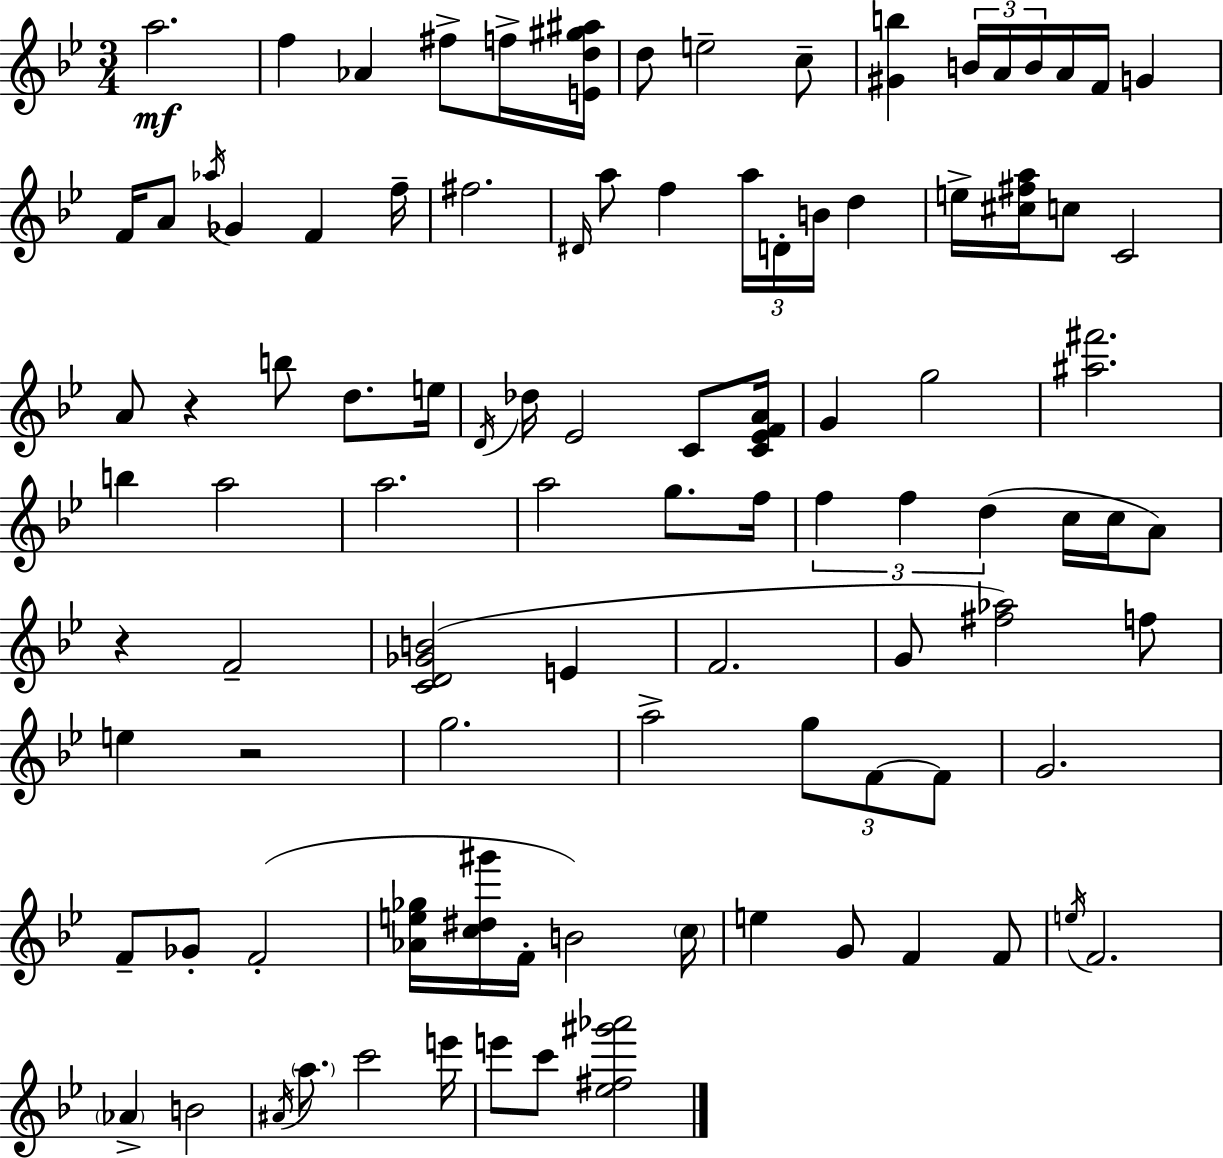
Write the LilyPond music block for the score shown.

{
  \clef treble
  \numericTimeSignature
  \time 3/4
  \key g \minor
  a''2.\mf | f''4 aes'4 fis''8-> f''16-> <e' d'' gis'' ais''>16 | d''8 e''2-- c''8-- | <gis' b''>4 \tuplet 3/2 { b'16 a'16 b'16 } a'16 f'16 g'4 | \break f'16 a'8 \acciaccatura { aes''16 } ges'4 f'4 f''16-- | fis''2. | \grace { dis'16 } a''8 f''4 \tuplet 3/2 { a''16 d'16-. b'16 } d''4 | e''16-> <cis'' fis'' a''>16 c''8 c'2 | \break a'8 r4 b''8 d''8. e''16 | \acciaccatura { d'16 } des''16 ees'2 c'8 <c' ees' f' a'>16 | g'4 g''2 | <ais'' fis'''>2. | \break b''4 a''2 | a''2. | a''2 g''8. f''16 | \tuplet 3/2 { f''4 f''4 d''4( } c''16 c''16 a'8) | \break r4 f'2-- | <c' d' ges' b'>2( e'4 | f'2. | g'8 <fis'' aes''>2) f''8 | \break e''4 r2 | g''2. | a''2-> \tuplet 3/2 { g''8 f'8~ f'8 } | g'2. | \break f'8-- ges'8-. f'2-.( | <aes' e'' ges''>16 <c'' dis'' gis'''>16 f'16-. b'2) \parenthesize c''16 | e''4 g'8 f'4 f'8 | \acciaccatura { e''16 } f'2. | \break \parenthesize aes'4-> b'2 | \acciaccatura { ais'16 } \parenthesize a''8. c'''2 e'''16 | e'''8 c'''8 <ees'' fis'' gis''' aes'''>2 | \bar "|."
}